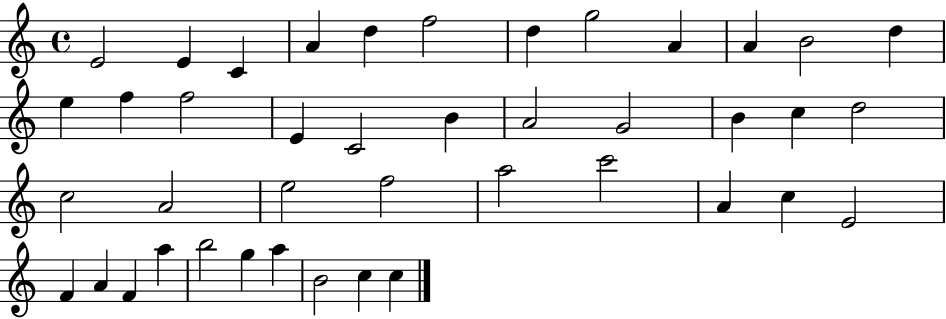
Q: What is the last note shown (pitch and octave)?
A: C5